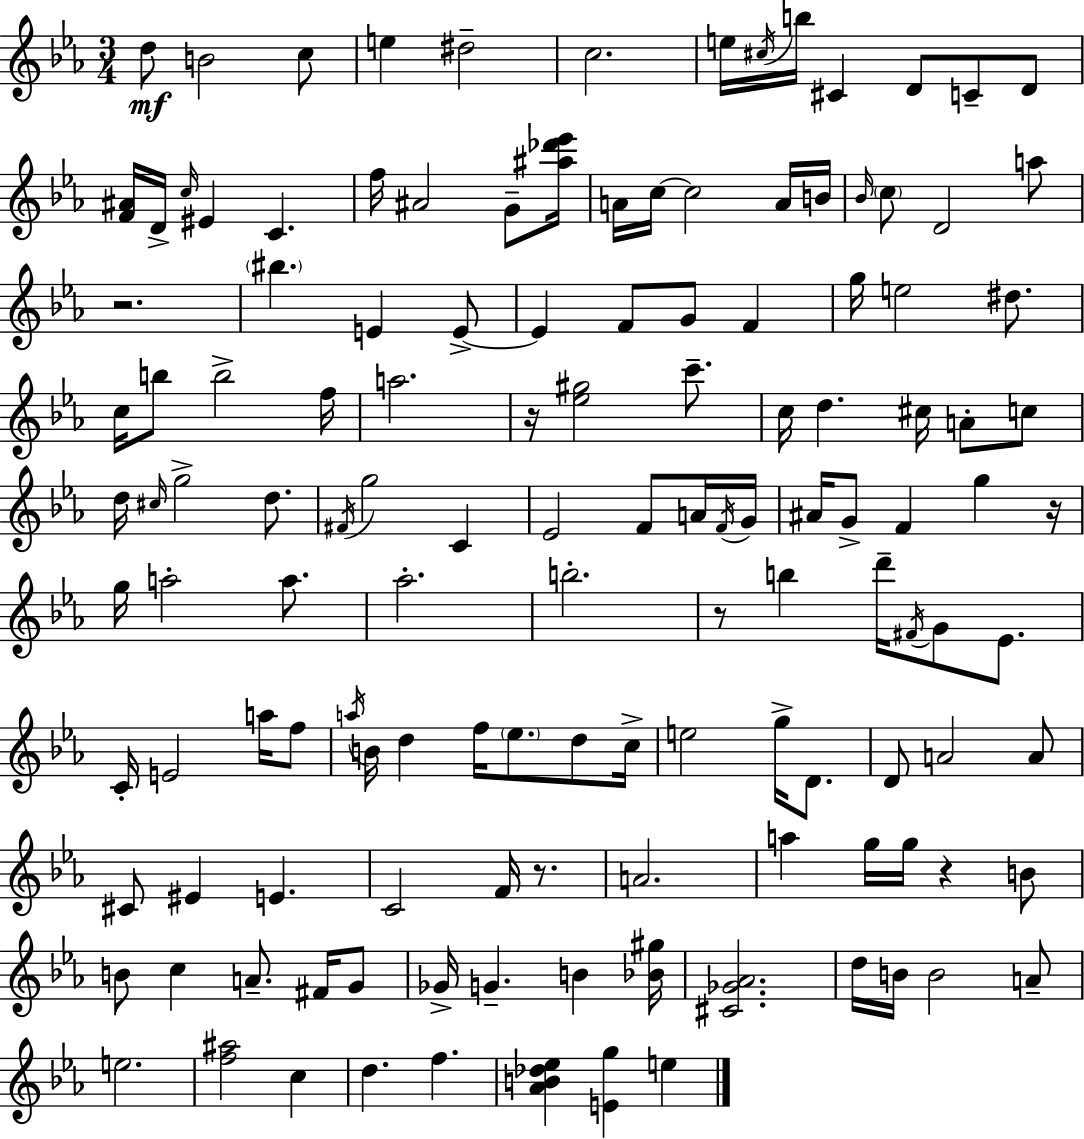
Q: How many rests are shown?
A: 6